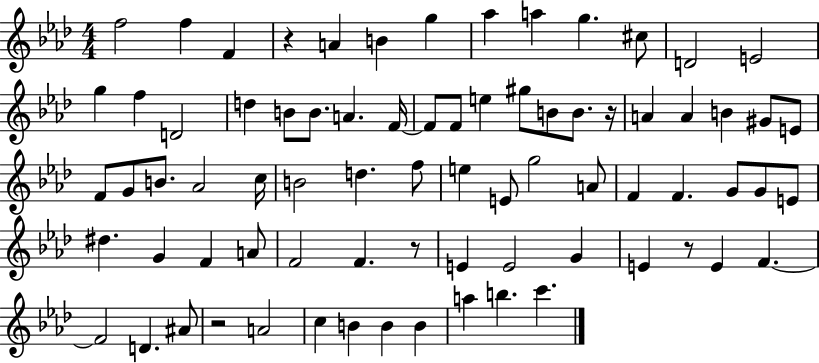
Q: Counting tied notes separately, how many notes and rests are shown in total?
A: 76